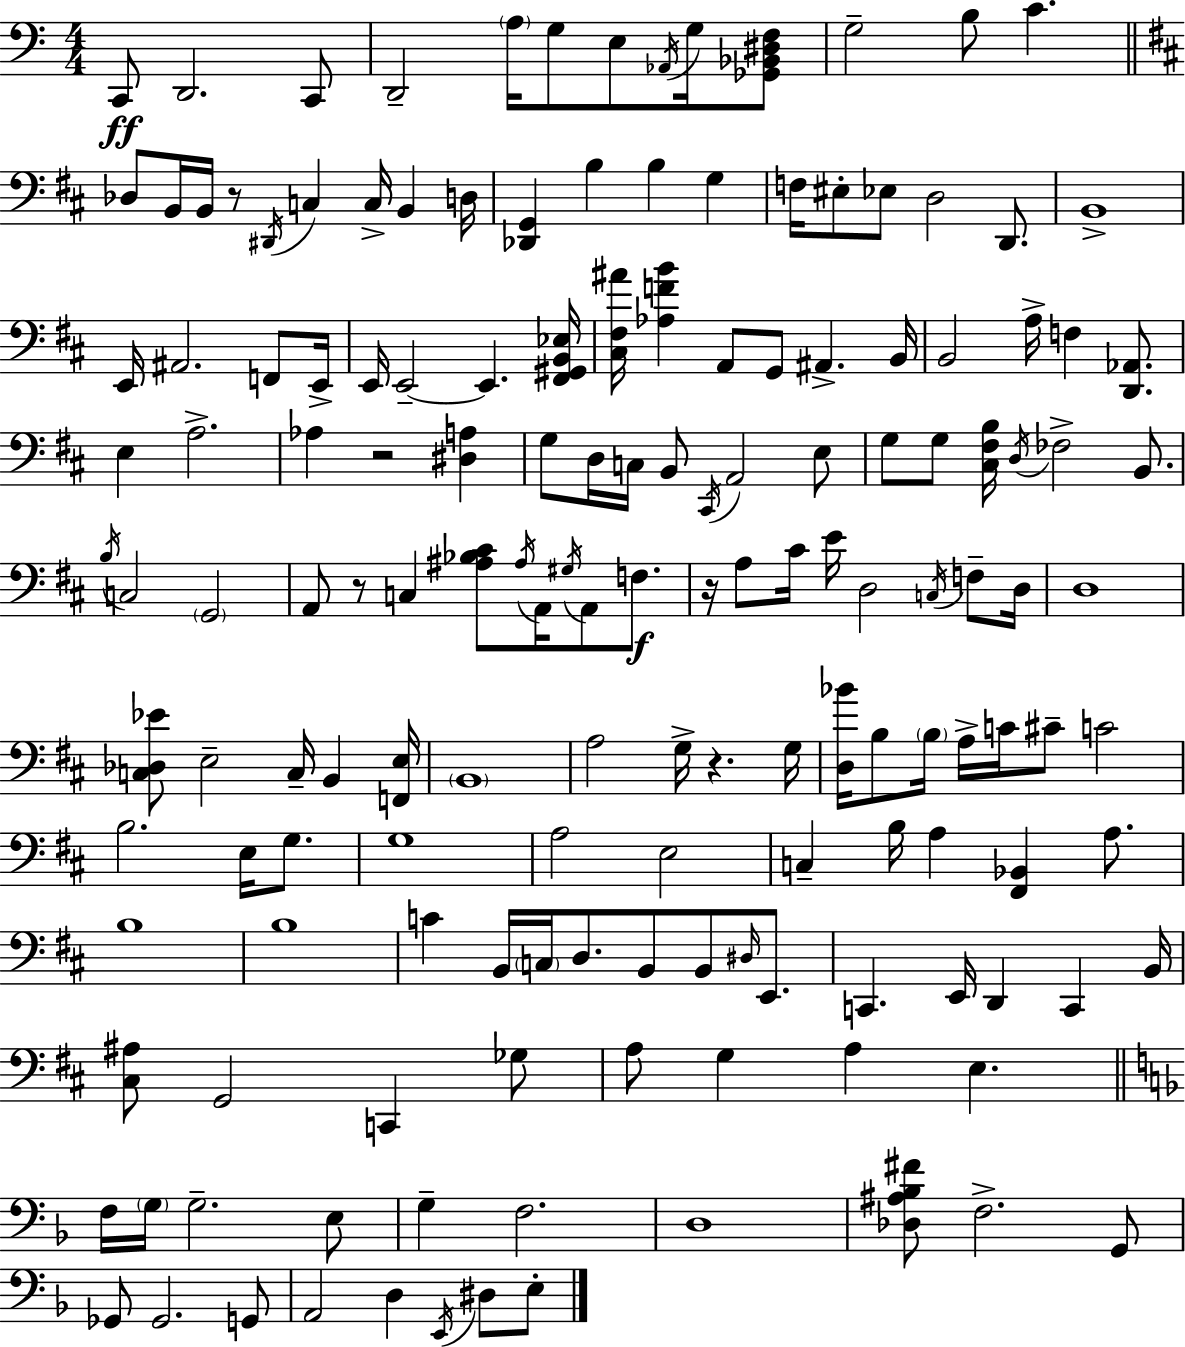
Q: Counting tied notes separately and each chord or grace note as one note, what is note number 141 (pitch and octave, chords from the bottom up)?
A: F3